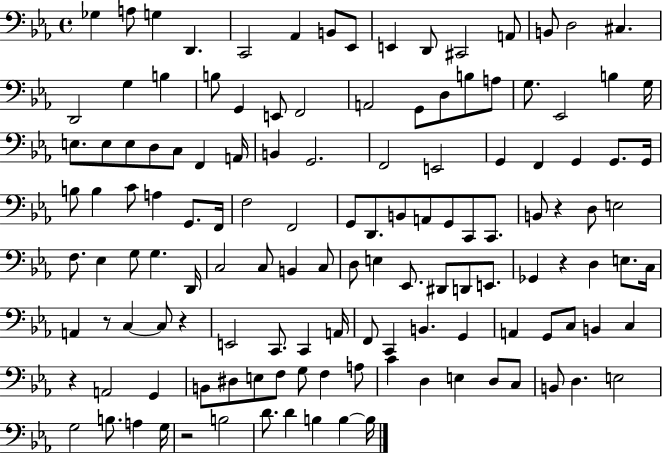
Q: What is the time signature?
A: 4/4